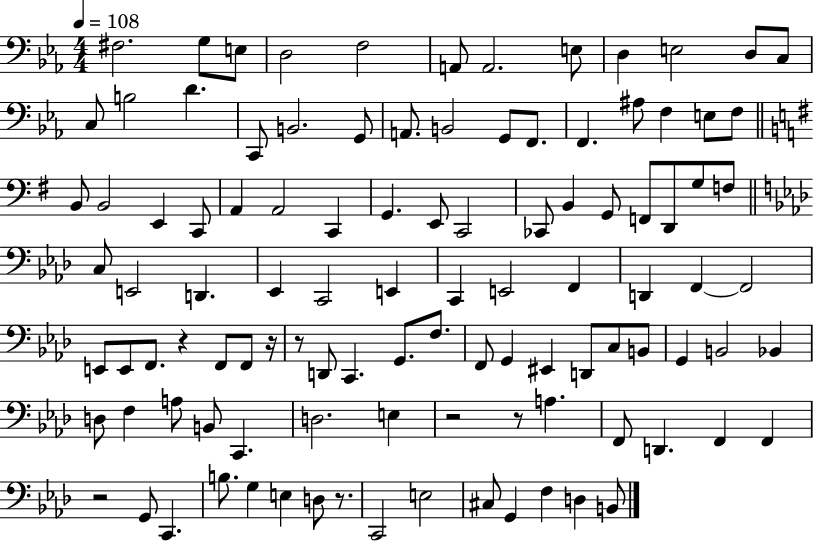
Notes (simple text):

F#3/h. G3/e E3/e D3/h F3/h A2/e A2/h. E3/e D3/q E3/h D3/e C3/e C3/e B3/h D4/q. C2/e B2/h. G2/e A2/e. B2/h G2/e F2/e. F2/q. A#3/e F3/q E3/e F3/e B2/e B2/h E2/q C2/e A2/q A2/h C2/q G2/q. E2/e C2/h Cb2/e B2/q G2/e F2/e D2/e G3/e F3/e C3/e E2/h D2/q. Eb2/q C2/h E2/q C2/q E2/h F2/q D2/q F2/q F2/h E2/e E2/e F2/e. R/q F2/e F2/e R/s R/e D2/e C2/q. G2/e. F3/e. F2/e G2/q E#2/q D2/e C3/e B2/e G2/q B2/h Bb2/q D3/e F3/q A3/e B2/e C2/q. D3/h. E3/q R/h R/e A3/q. F2/e D2/q. F2/q F2/q R/h G2/e C2/q. B3/e. G3/q E3/q D3/e R/e. C2/h E3/h C#3/e G2/q F3/q D3/q B2/e